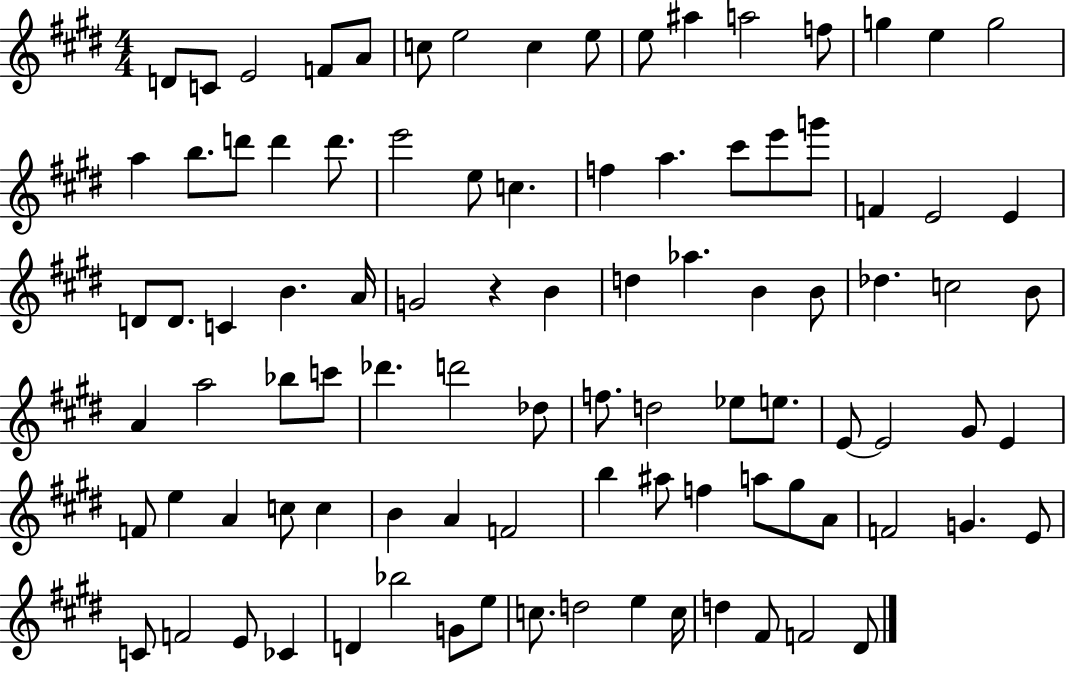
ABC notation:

X:1
T:
M:4/4
L:1/8
K:E
=D =C E4 =F A | =c e4 =c2 e | e ^a2 =a4 =f | =g2 e2 =g4 |
a2 b3/2 =d' =d'2 =d'3/2 | e'4 e =c3 | =f2 a3 c' e' =g' | =F2 E4 E2 |
=D =D3/2 =C2 B3 A/2 | =G4 z2 B2 | =d2 _a3 B2 B | _d3 =c4 B |
A2 a4 _b =c' | _d'3 =d'4 _d | =f3/2 =d4 _e =e3/2 | E- E4 G E2 |
=F e2 A2 =c =c2 | B2 A2 =F4 | b2 ^a =f2 =a g =A | =F4 =G3 E |
=C =F4 E _C2 | =D2 _b4 =G e | =c3/2 =d4 e2 =c/2 | =d2 F =F4 ^D |]